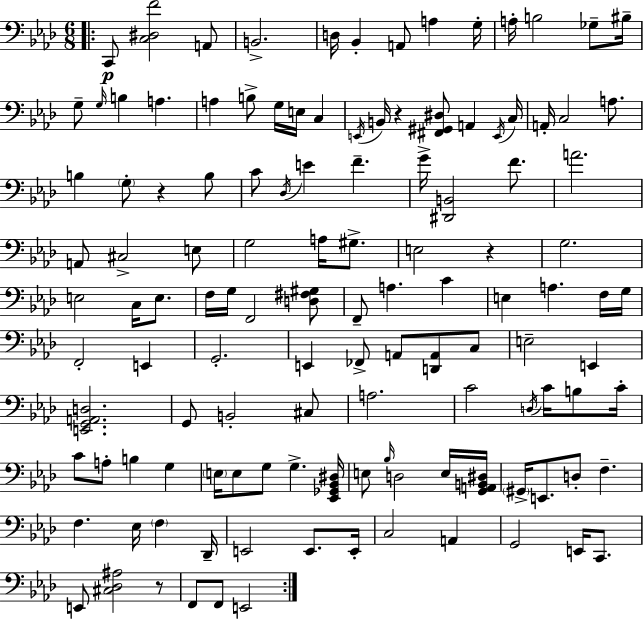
C2/e [C3,D#3,F4]/h A2/e B2/h. D3/s Bb2/q A2/e A3/q G3/s A3/s B3/h Gb3/e B#3/s G3/e {G3/s} B3/q A3/q. A3/q B3/e G3/s E3/s C3/q {E2/s} B2/s R/q [F#2,G#2,D#3]/e A2/q {E2/s} C3/s A2/s C3/h A3/e. B3/q G3/e R/q B3/e C4/e {Db3/s} E4/q F4/q. G4/s [D#2,B2]/h F4/e. A4/h. A2/e C#3/h E3/e G3/h A3/s G#3/e. E3/h R/q G3/h. E3/h C3/s E3/e. F3/s G3/s F2/h [D3,F#3,G#3]/e F2/e A3/q. C4/q E3/q A3/q. F3/s G3/s F2/h E2/q G2/h. E2/q Fb2/e A2/e [D2,A2]/e C3/e E3/h E2/q [E2,G2,A2,D3]/h. G2/e B2/h C#3/e A3/h. C4/h {D3/s} C4/s B3/e C4/s C4/e A3/e B3/q G3/q E3/s E3/e G3/e G3/q. [Eb2,Gb2,Bb2,D#3]/s E3/e {Bb3/s} D3/h E3/s [G2,A2,B2,D#3]/s G#2/s E2/e. D3/e F3/q. F3/q. Eb3/s F3/q Db2/s E2/h E2/e. E2/s C3/h A2/q G2/h E2/s C2/e. E2/e [C#3,Db3,A#3]/h R/e F2/e F2/e E2/h